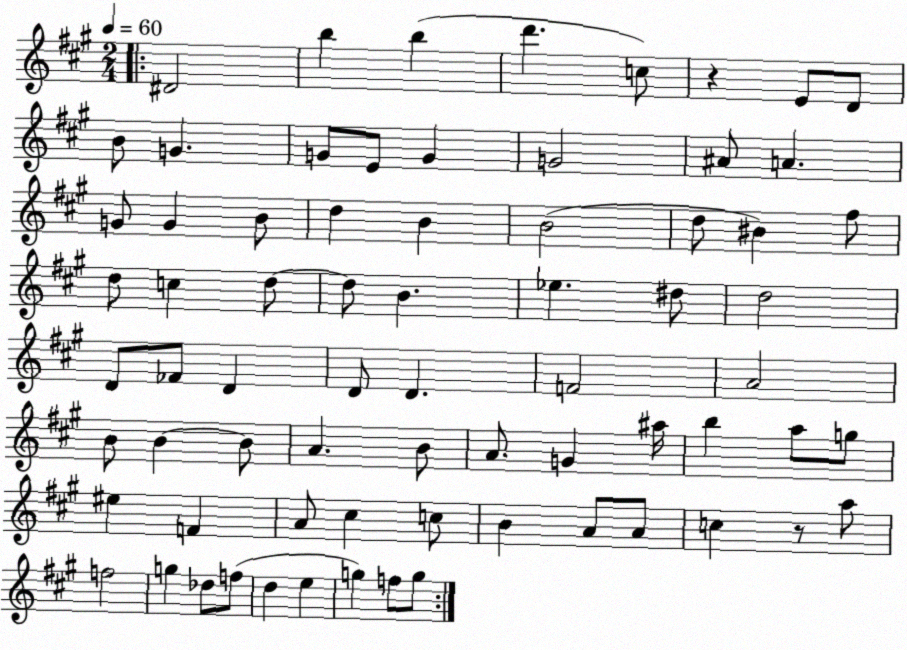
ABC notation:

X:1
T:
M:2/4
L:1/8
Q:1/4=60
K:A
|: ^D4 | b2 (b2 | d'3 =c) | z2 E D |
B =G3 | =G E =G2 | =G4 | ^A =A3 |
=G =G2 B | d2 B2 | (B4 | d ^B2) f |
d =c2 d- | d B3 | _e3 ^d | d4 |
D _F D2 | D D3 | =F4 | A4 |
B B2- B | A3 B | A3/2 =G2 ^a/2 | b2 a =g |
^e2 =F2 | A c2 =c | B2 A A | =c2 z a |
=f4 | =g2 _d (=f | d2 e2 | =g2) =f =g :|